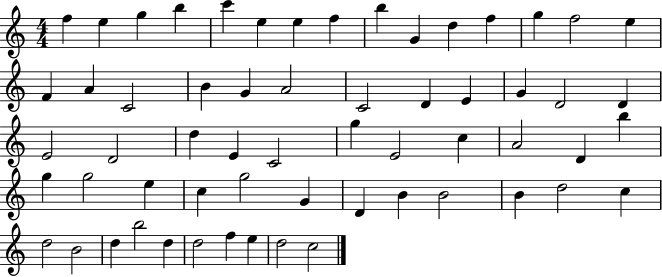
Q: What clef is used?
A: treble